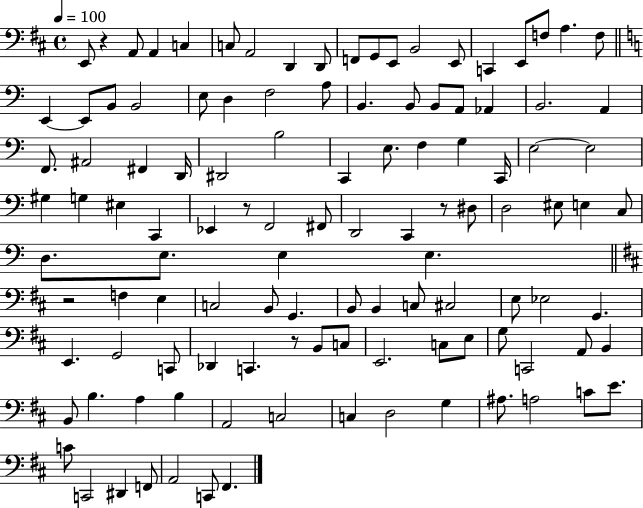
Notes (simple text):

E2/e R/q A2/e A2/q C3/q C3/e A2/h D2/q D2/e F2/e G2/e E2/e B2/h E2/e C2/q E2/e F3/e A3/q. F3/e E2/q E2/e B2/e B2/h E3/e D3/q F3/h A3/e B2/q. B2/e B2/e A2/e Ab2/q B2/h. A2/q F2/e. A#2/h F#2/q D2/s D#2/h B3/h C2/q E3/e. F3/q G3/q C2/s E3/h E3/h G#3/q G3/q E#3/q C2/q Eb2/q R/e F2/h F#2/e D2/h C2/q R/e D#3/e D3/h E#3/e E3/q C3/e D3/e. E3/e. E3/q E3/q. R/h F3/q E3/q C3/h B2/e G2/q. B2/e B2/q C3/e C#3/h E3/e Eb3/h G2/q. E2/q. G2/h C2/e Db2/q C2/q. R/e B2/e C3/e E2/h. C3/e E3/e G3/e C2/h A2/e B2/q B2/e B3/q. A3/q B3/q A2/h C3/h C3/q D3/h G3/q A#3/e. A3/h C4/e E4/e. C4/e C2/h D#2/q F2/e A2/h C2/e F#2/q.